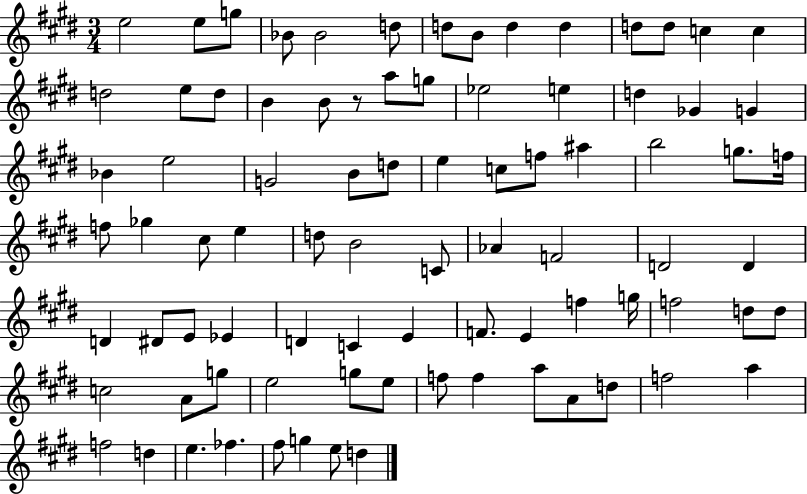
X:1
T:
M:3/4
L:1/8
K:E
e4 e =g | _B _B4 =d | =d B =d2 =d2 | =d =d =c2 =c2 |
=d4 e =d | B2 B z a =g | _e4 =e2 | =d2 _G2 =G2 |
_B2 e4 | =G4 B =d | e2 =c =f ^a2 | b4 =g3/2 =f/2 |
=f _g2 c e2 | =d B4 =C | _A2 =F4 | =D4 =D2 |
=D2 ^D E _E2 | =D2 =C2 E2 | =F3/2 E2 =f2 =g/2 | =f4 =d =d |
=c4 A =g | e4 =g e | =f =f2 a A =d | =f4 a2 |
=f4 =d2 | e3 _f3 | f =g2 e =d2 |]